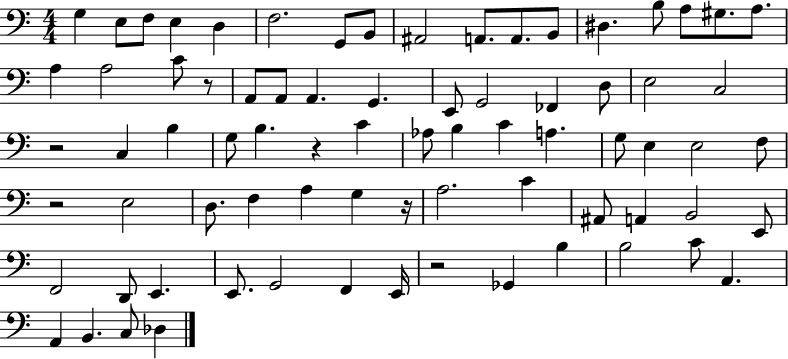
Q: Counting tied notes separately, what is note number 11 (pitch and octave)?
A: A2